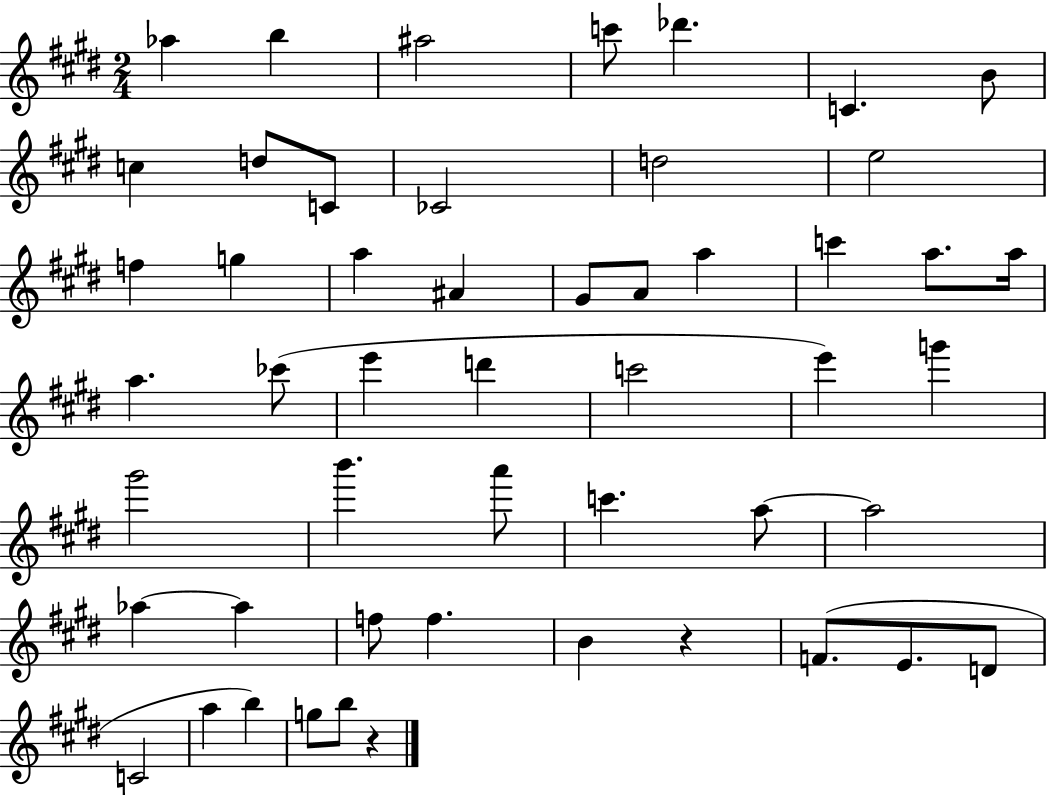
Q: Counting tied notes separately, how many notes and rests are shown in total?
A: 51